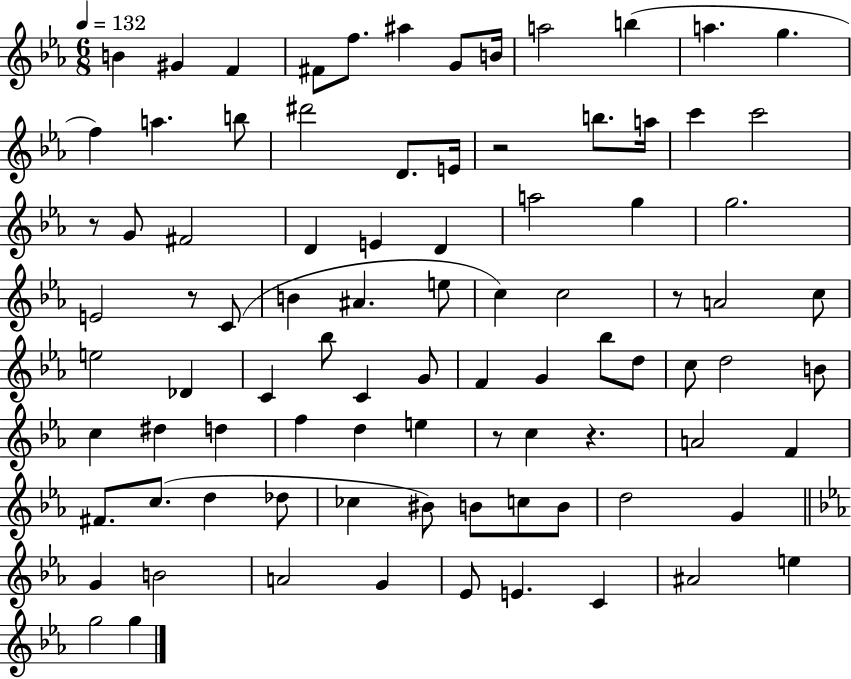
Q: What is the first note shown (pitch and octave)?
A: B4